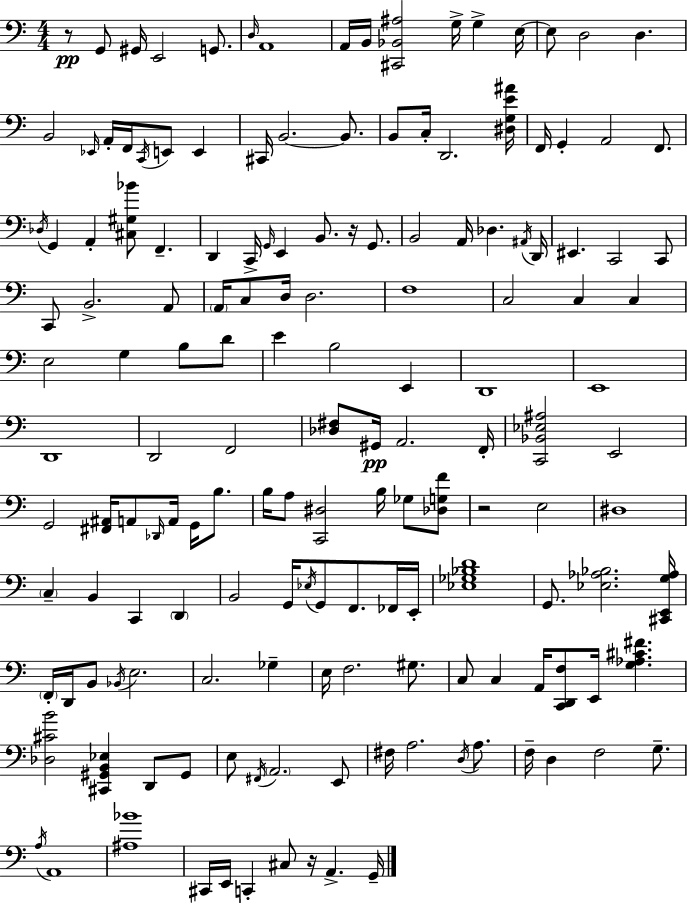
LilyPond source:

{
  \clef bass
  \numericTimeSignature
  \time 4/4
  \key c \major
  r8\pp g,8 gis,16 e,2 g,8. | \grace { d16 } a,1 | a,16 b,16 <cis, bes, ais>2 g16-> g4-> e16~ | e8 d2 d4. | \break b,2 \grace { ees,16 } a,16-. f,16 \acciaccatura { c,16 } e,8 e,4 | cis,16 b,2.~ b,8. | b,8 c16-. d,2. <dis g e' ais'>16 | f,16 g,4-. a,2 f,8. | \break \acciaccatura { des16 } g,4 a,4-. <cis gis bes'>8 f,4.-- | d,4 c,16-> \grace { g,16 } e,4 b,8. r16 g,8. | b,2 a,16 des4. \acciaccatura { ais,16 } d,16 | eis,4. c,2 c,8 | \break c,8 b,2.-> a,8 | \parenthesize a,16 c8 d16 d2. | f1 | c2 c4 c4 | \break e2 g4 b8 d'8 | e'4 b2 e,4 | d,1 | e,1 | \break d,1 | d,2 f,2 | <des fis>8 gis,16\pp a,2. f,16-. | <c, bes, ees ais>2 e,2 | \break g,2 <fis, ais,>16 a,8 \grace { des,16 } a,16 g,16 b8. | b16 a8 <c, dis>2 b16 ges8 <des g f'>8 | r2 e2 | dis1 | \break \parenthesize c4-- b,4 c,4 \parenthesize d,4 | b,2 g,16 \acciaccatura { ees16 } g,8 f,8. fes,16 e,16-. | <ees ges bes d'>1 | g,8. <ees aes bes>2. <cis, e, g aes>16 | \break \parenthesize f,16-. d,16 b,8 \acciaccatura { bes,16 } e2. | c2. ges4-- | e16 f2. gis8. | c8 c4 a,16 <c, d, f>8 e,16 <g aes cis' fis'>4. | \break <des cis' b'>2 <cis, gis, b, ees>4 d,8 gis,8 | e8 \acciaccatura { fis,16 } \parenthesize a,2. e,8 | fis16 a2. \acciaccatura { d16 } a8. | f16-- d4 f2 g8.-- | \break \acciaccatura { a16 } a,1 | <ais bes'>1 | cis,16 e,16 c,4-. cis8 r16 a,4.-> g,16-- | \bar "|."
}